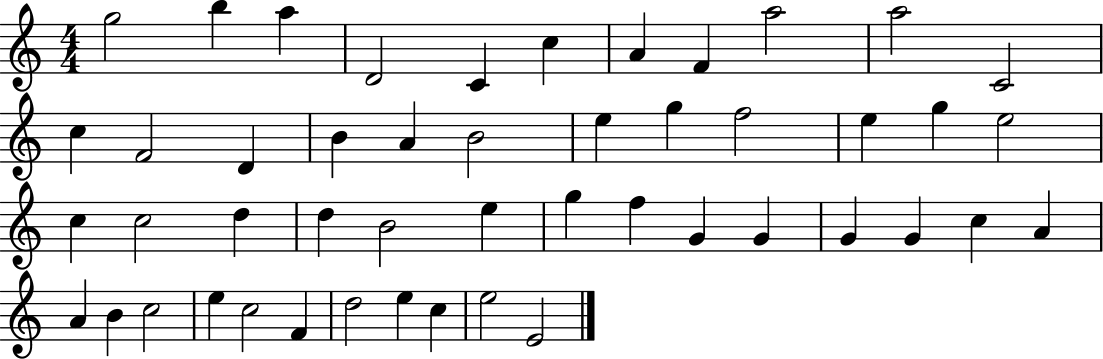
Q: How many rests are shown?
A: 0